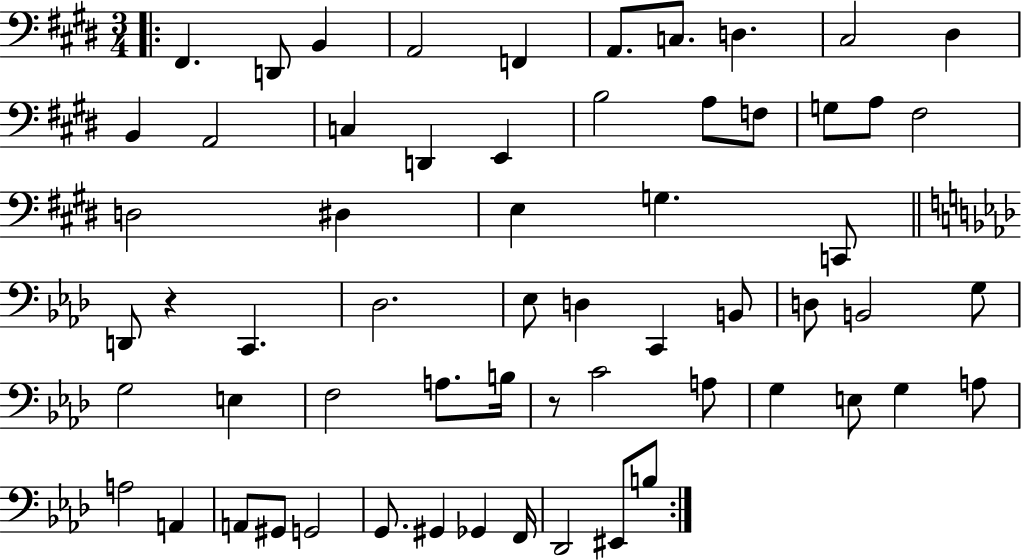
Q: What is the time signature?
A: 3/4